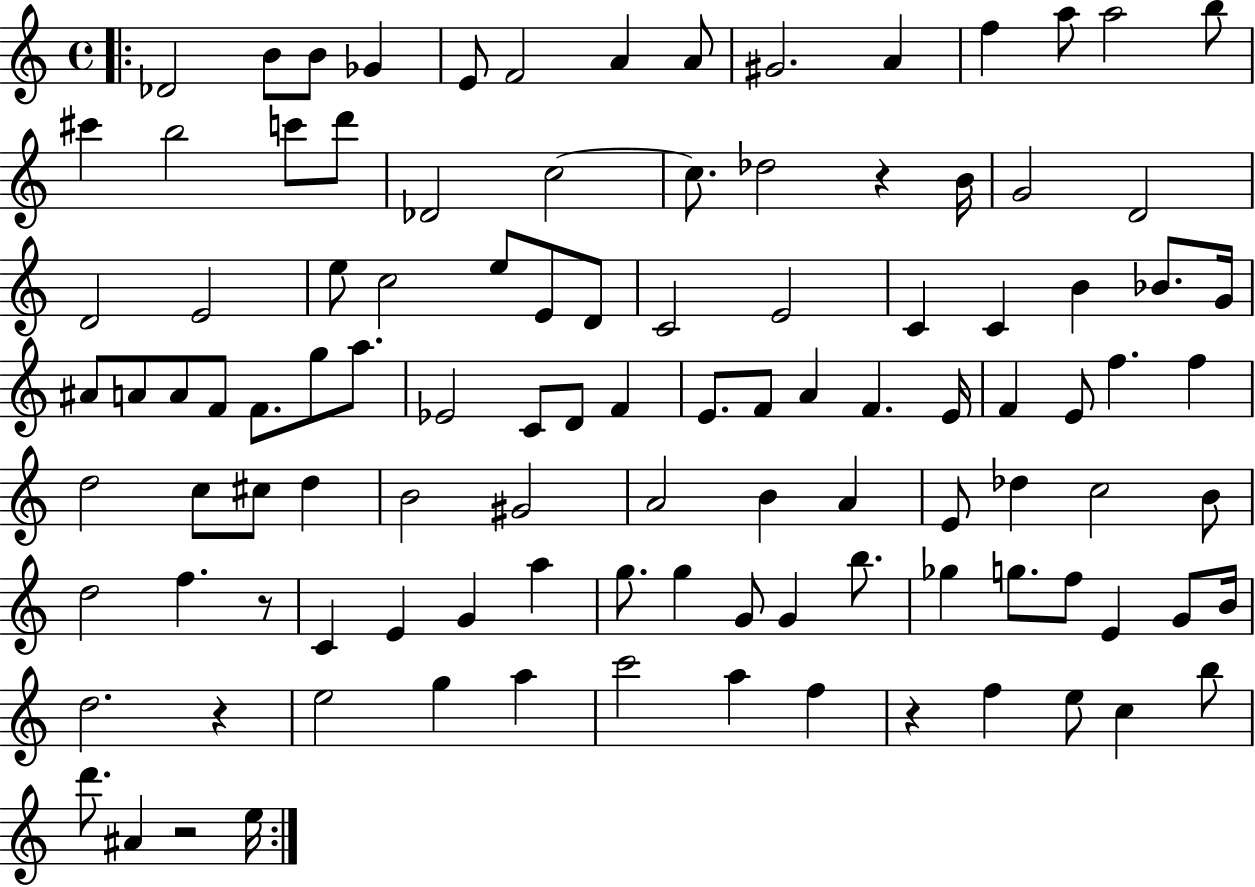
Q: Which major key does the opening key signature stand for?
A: C major